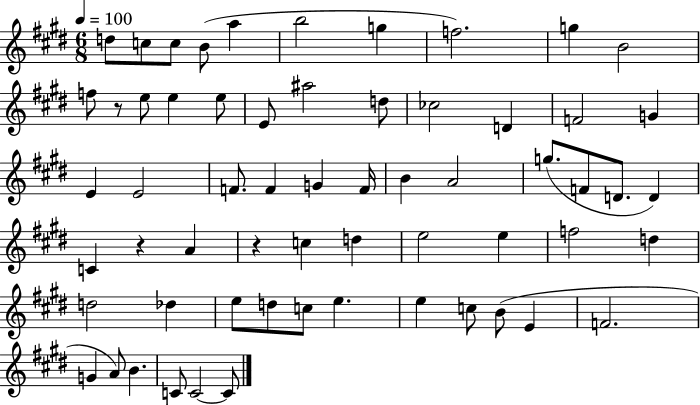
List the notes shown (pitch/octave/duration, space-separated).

D5/e C5/e C5/e B4/e A5/q B5/h G5/q F5/h. G5/q B4/h F5/e R/e E5/e E5/q E5/e E4/e A#5/h D5/e Cb5/h D4/q F4/h G4/q E4/q E4/h F4/e. F4/q G4/q F4/s B4/q A4/h G5/e. F4/e D4/e. D4/q C4/q R/q A4/q R/q C5/q D5/q E5/h E5/q F5/h D5/q D5/h Db5/q E5/e D5/e C5/e E5/q. E5/q C5/e B4/e E4/q F4/h. G4/q A4/e B4/q. C4/e C4/h C4/e